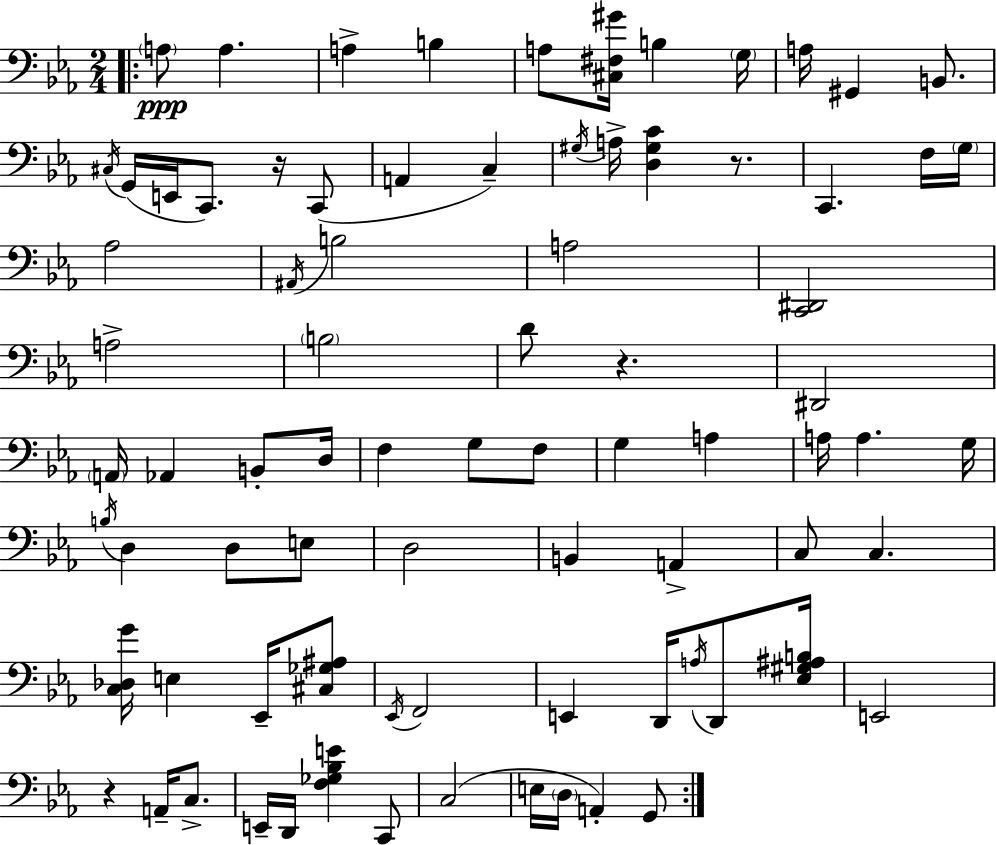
X:1
T:
M:2/4
L:1/8
K:Cm clef=bass
|: !ppp!=A, =A,3 | !accent!=A,2 =B,2 | =A, [^C,^F,^G]/2 =B,2 =G,/2 | =A,/2 ^G,,2 =B,,3/2 |
{/^C,/2} (G,,/2 =E,,/2 =C,,3/2) z/2 (=C,, | =A,,2 !tenuto!C,2) | {/^G,/2} !accent!=A,/2 [D,^G,C]2 z3/2 | C,,3 F,/2 G,/2 |
A,4 | {/^A,,/2} =B,4 | =A,4 | [C,,^D,,]4 |
!accent!=A,4 | =B,4 | D z3 | ^D,,4 |
=A,,/2 _A,,2 .=B,, D,/2 | F,2 G, F, | G,2 =A,2 | =A,/2 =A,3 G,/2 |
{/=B,/2} D,2 D, =E, | D,4 | =B,,2 !accent!=A,,2 | C, C,3 |
[C,_D,G]/2 =E,2 !tenuto!_E,,/2 [^C,_G,^A,] | {/E,,/2} F,,4 | =E,,2 D,,/2 {/=A,/2} D,, [_E,^G,^A,=B,]/2 | =E,,4 |
z2 !tenuto!=A,,/2 !accent!C,3/2 | !tenuto!=E,,/2 D,,/2 [F,_G,B,=E]2 C,, | (C,4 | =E,/2 D,/2 .=A,,2) G,, :|